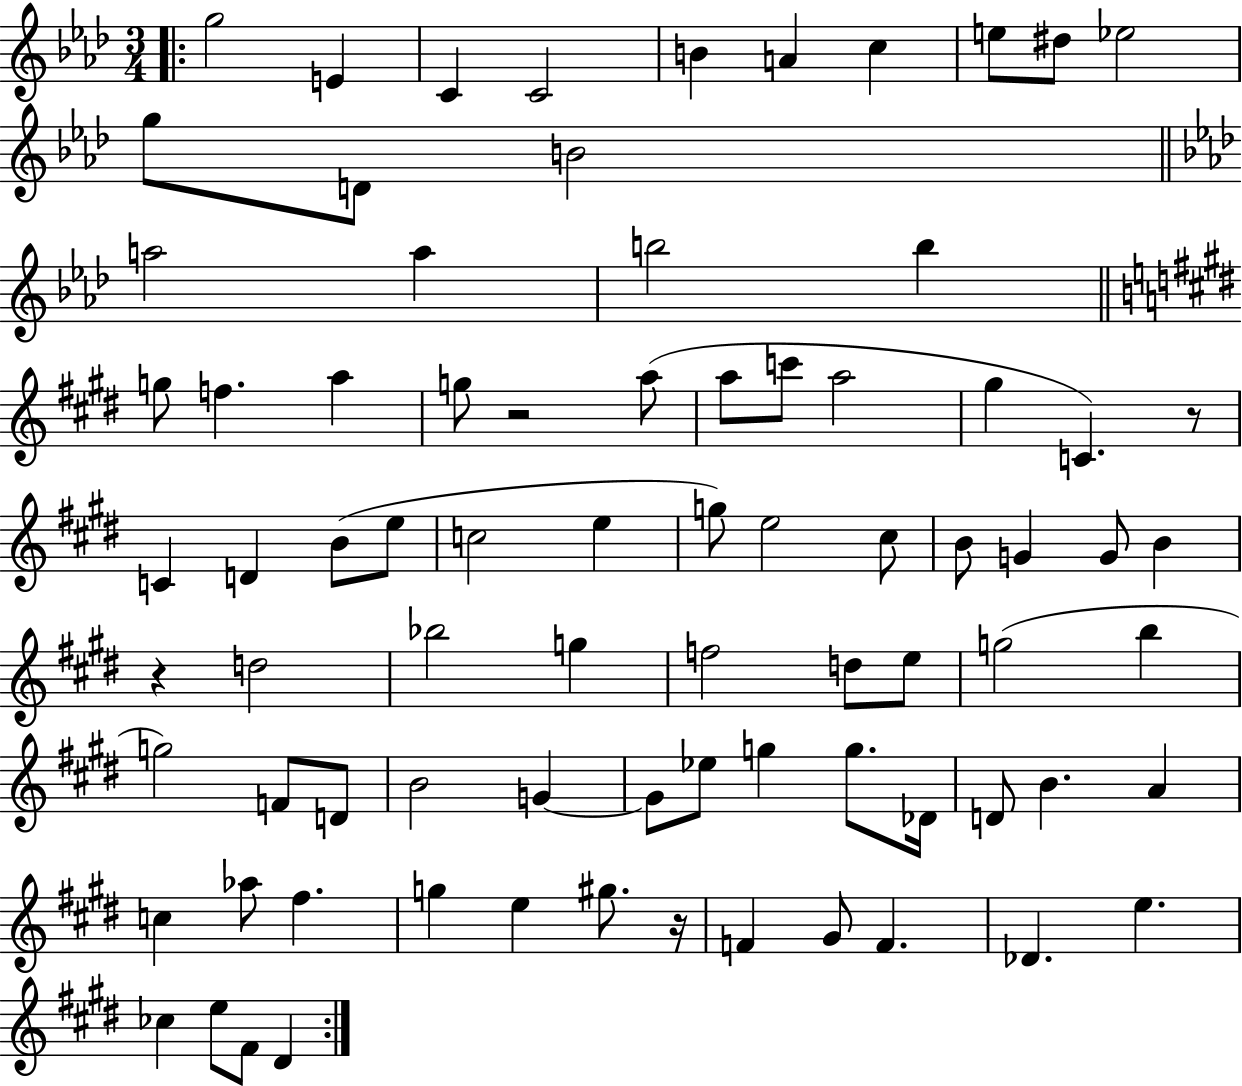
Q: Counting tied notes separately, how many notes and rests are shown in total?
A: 80